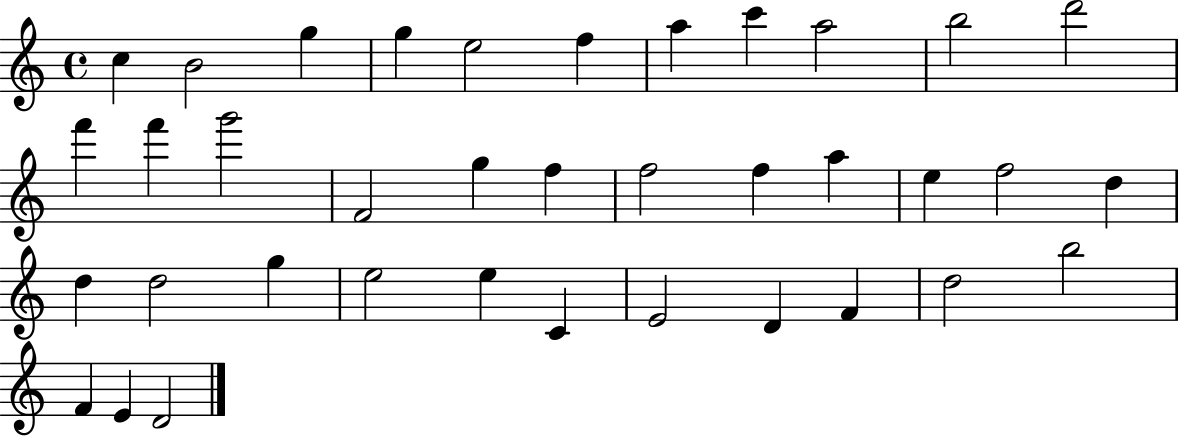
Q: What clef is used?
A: treble